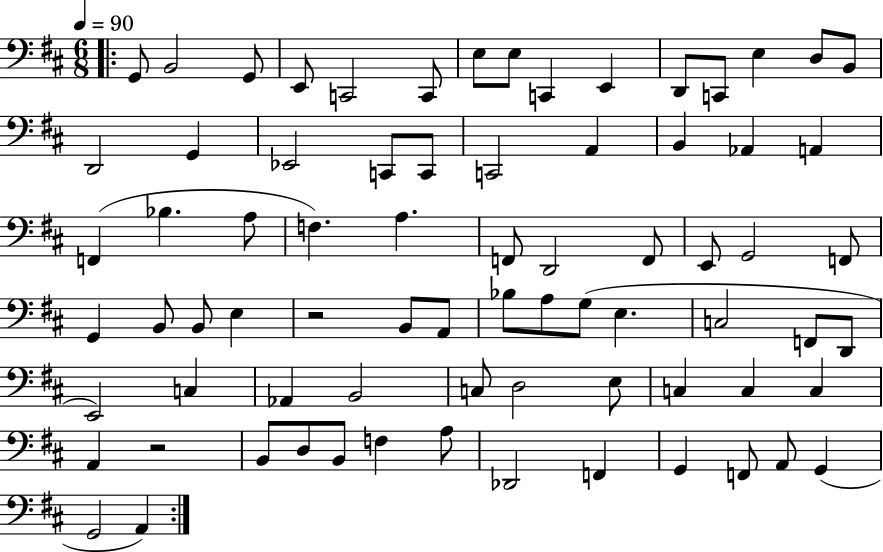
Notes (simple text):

G2/e B2/h G2/e E2/e C2/h C2/e E3/e E3/e C2/q E2/q D2/e C2/e E3/q D3/e B2/e D2/h G2/q Eb2/h C2/e C2/e C2/h A2/q B2/q Ab2/q A2/q F2/q Bb3/q. A3/e F3/q. A3/q. F2/e D2/h F2/e E2/e G2/h F2/e G2/q B2/e B2/e E3/q R/h B2/e A2/e Bb3/e A3/e G3/e E3/q. C3/h F2/e D2/e E2/h C3/q Ab2/q B2/h C3/e D3/h E3/e C3/q C3/q C3/q A2/q R/h B2/e D3/e B2/e F3/q A3/e Db2/h F2/q G2/q F2/e A2/e G2/q G2/h A2/q